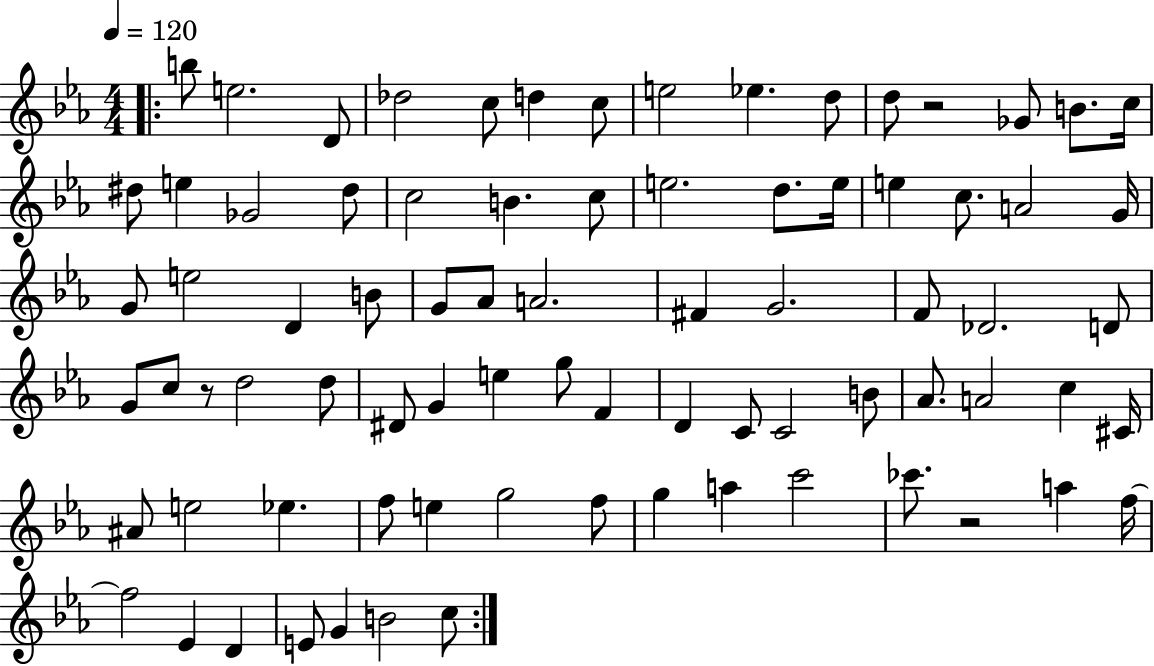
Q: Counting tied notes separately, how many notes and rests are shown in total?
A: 80